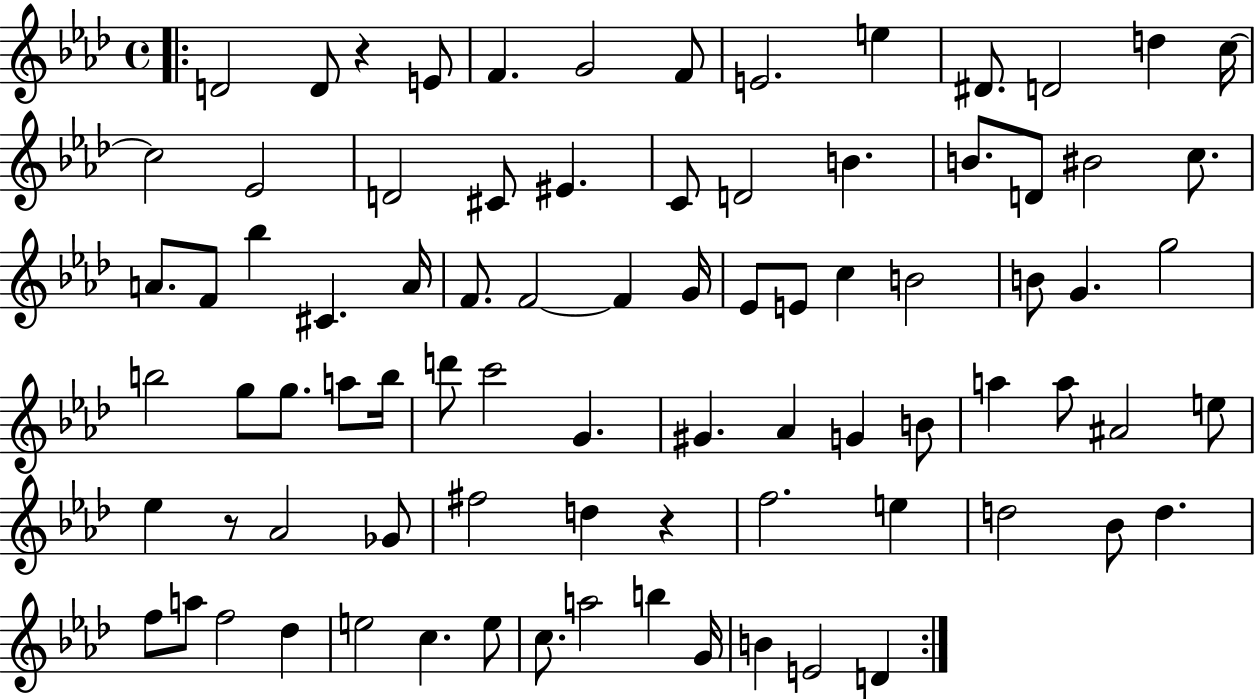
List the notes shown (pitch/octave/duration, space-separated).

D4/h D4/e R/q E4/e F4/q. G4/h F4/e E4/h. E5/q D#4/e. D4/h D5/q C5/s C5/h Eb4/h D4/h C#4/e E#4/q. C4/e D4/h B4/q. B4/e. D4/e B#4/h C5/e. A4/e. F4/e Bb5/q C#4/q. A4/s F4/e. F4/h F4/q G4/s Eb4/e E4/e C5/q B4/h B4/e G4/q. G5/h B5/h G5/e G5/e. A5/e B5/s D6/e C6/h G4/q. G#4/q. Ab4/q G4/q B4/e A5/q A5/e A#4/h E5/e Eb5/q R/e Ab4/h Gb4/e F#5/h D5/q R/q F5/h. E5/q D5/h Bb4/e D5/q. F5/e A5/e F5/h Db5/q E5/h C5/q. E5/e C5/e. A5/h B5/q G4/s B4/q E4/h D4/q